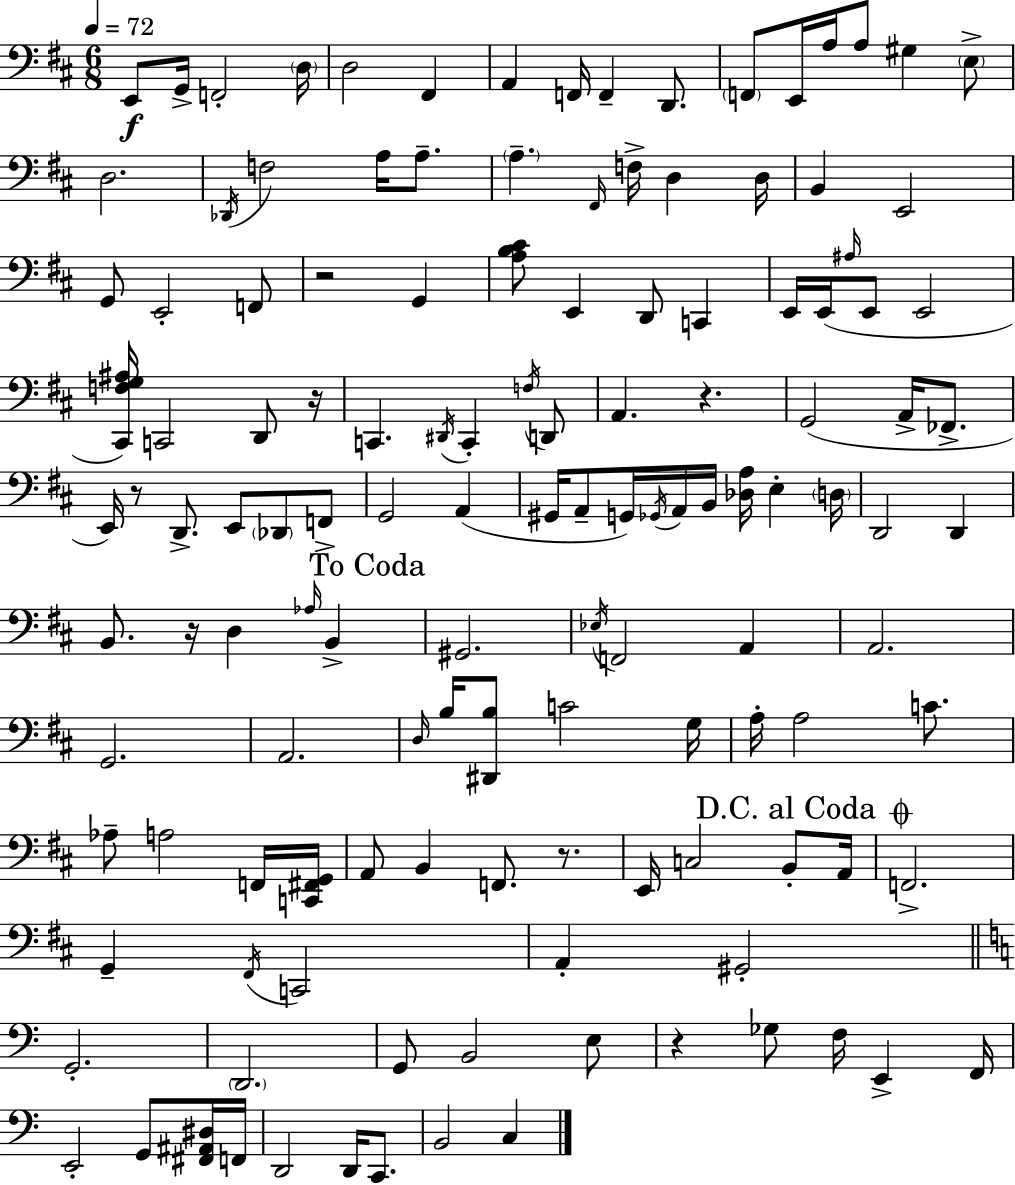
X:1
T:
M:6/8
L:1/8
Q:1/4=72
K:D clef=bass
!f!E,, !accent!G,,/2 .=F,,4 D,/2 | D,4 F,,2 | A,,2 =F,,/2 !tenuto!=F,,2 D,,3/2 | =F,, E,,/2 A,/2 A, ^G,2 !accent!E, |
D,6 | {/_D,,/2} =F,4 A,/2 !tenuto!A,3/2 | !tenuto!A,3 {F,,/2} !accent!=F,/2 D,2 D,/2 | B,,2 E,,4 |
G,, .E,,4 =F,, | z4 G,,2 | [A,B,C] E,,2 D,, =C,,2 | E,,/2 (E,,/2 {^A,/2} E,, E,,4 |
[C,,=F,G,^A,]/2) =C,,4 D,, z/2 | =C,,3 {/^D,,/2} .=C,,2 {/=F,/2} =D,, | A,,3 z3 | (G,,4 !accent!A,,/2 !accent!_F,,3/2 |
E,,/2) z !accent!D,,3/2 E,, _D,, !accent!=F,, | G,,4 (A,,2 | ^G,,/2 !tenuto!A,, =G,,/2) {/_G,,/2} A,,/2 B,,/2 [_D,A,]/2 .E,2 =D,/2 | D,,4 D,,2 |
B,,3/2 z/2 D,2 {_A,/2} !accent!B,,2 "^To Coda"| ^G,,6 | {/_E,/2} =F,,4 A,,2 | A,,6 |
G,,6 | A,,6 | {D,/2} B,/2 [^D,,B,] =C4 G,/2 | .A,/2 A,4 =C3/2 |
!tenuto!_A, =A,4 =F,,/2 [=C,,^F,,G,,]/2 | A,, B,,2 =F,,3/2 z3/2 | E,,/2 =C,4 .B,, A,,/2 "^D.C. al Coda"| !coda!!accent!=F,,6 |
!tenuto!G,,2 {/F,,/2} =C,,4 | .A,,2 .^G,,4 ||
K:C clef=bass
.G,,6 | D,,6 | G,, B,,4 E, | z2 _G, F,/2 !accent!E,,2 F,,/2 |
.E,,4 G,, [^F,,^A,,^D,]/2 =F,,/2 | D,,4 D,,/2 C,,3/2 | B,,4 C,2 |]